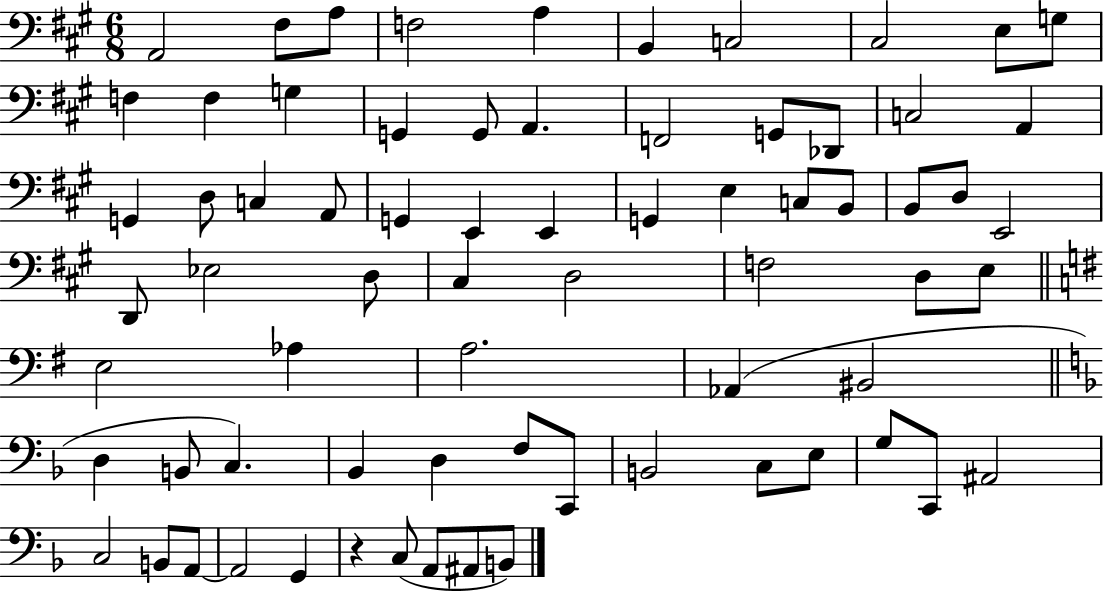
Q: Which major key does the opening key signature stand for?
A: A major